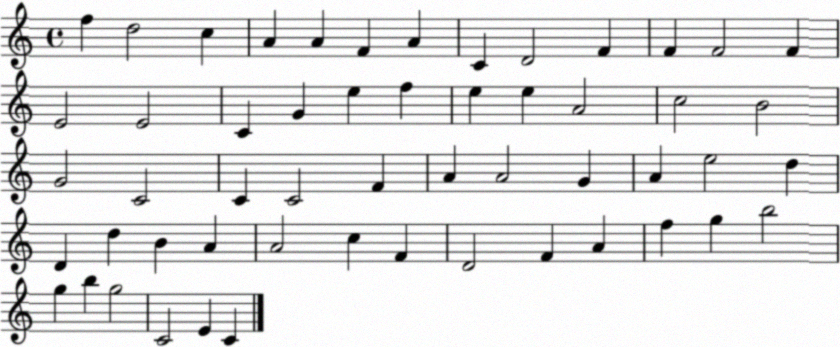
X:1
T:
M:C
L:1/8
K:C
f2 d4 c2 | A2 A2 F2 A2 | C2 D4 F2 | F2 F4 F2 |
E4 E4 | C2 G2 e2 f2 | e2 e2 A4 | c4 B4 |
G4 C4 | C2 C4 F2 | A2 A4 G2 | A2 e4 d2 |
D2 d2 B2 A2 | A4 c2 F2 | D4 F2 A2 | f2 g2 b4 |
g2 b2 g4 | C4 E2 C2 |]